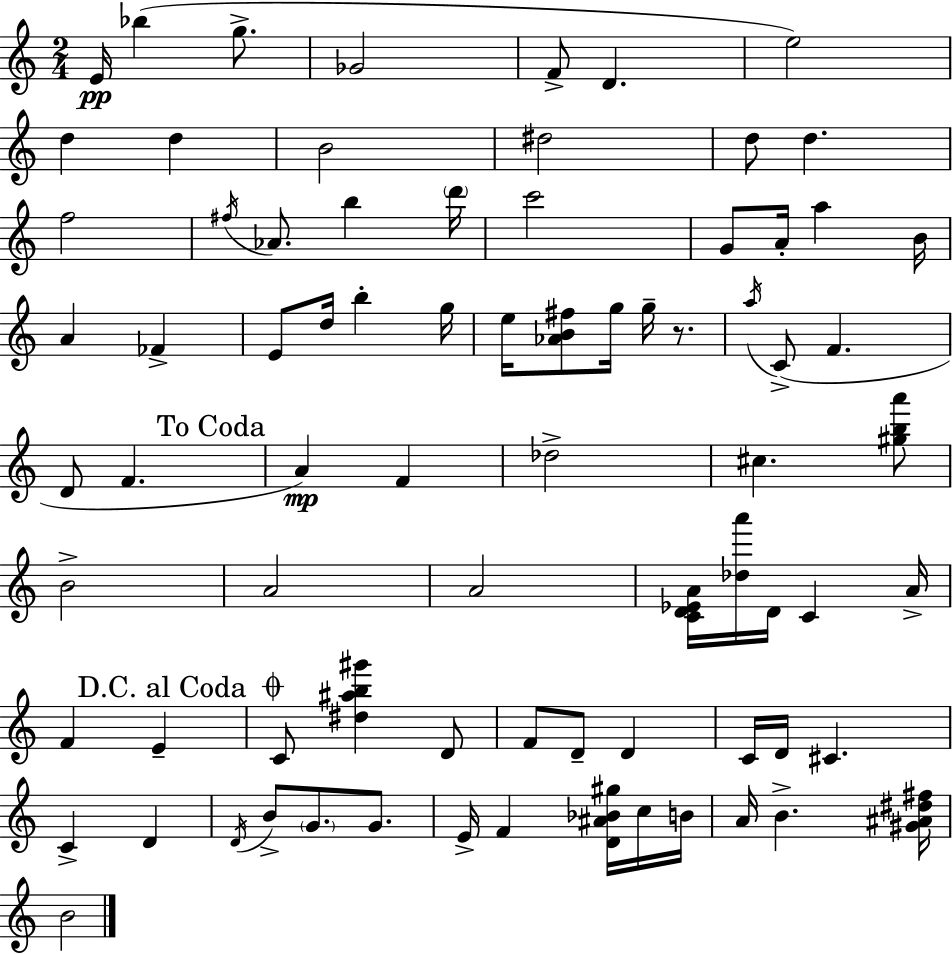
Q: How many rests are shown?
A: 1